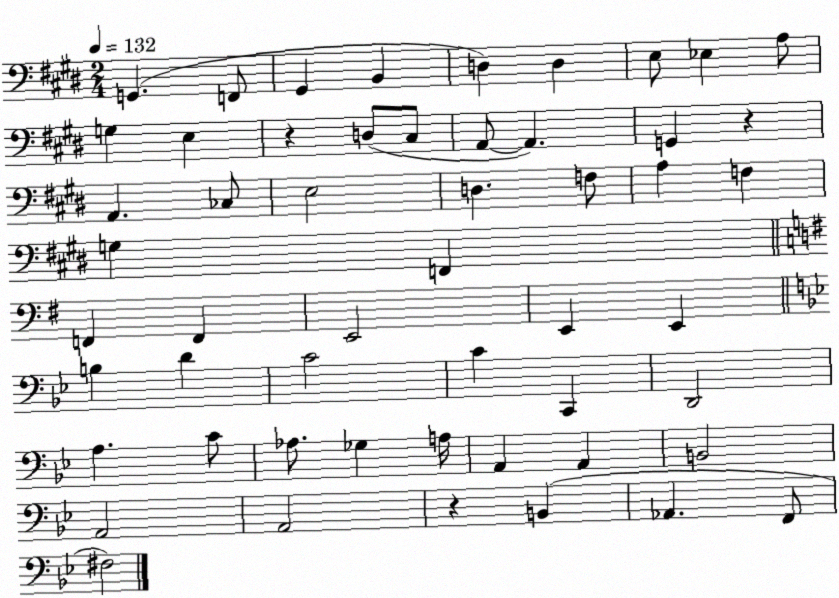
X:1
T:
M:2/4
L:1/8
Q:1/4=132
K:E clef=bass
(=G,,3 =F,, | G,,2 B,,2 | =D,2) =D,2 | E, _E,2 A, |
=G,2 E,2 | z2 (=D, C, | A,,- A,,3) | =G,,2 z2 |
A,,3 _C, | E,4 | =D,3 =F, | A,2 =F,2 |
=G,2 =F,,2 ||
K:G clef=bass
=F,,2 =F,,2 | E,,4 | E,,2 E,,2 ||
K:Gm clef=bass
=B,2 D2 | C4 | C2 C,,2 | D,,4 |
A,3 C | _A,3/2 _G,2 =A,/2 | A,,2 A,,2 | =B,,4 |
A,,4 | A,,4 | z2 (=B,,2 | _A,,3 F,, |
^F,4) |]